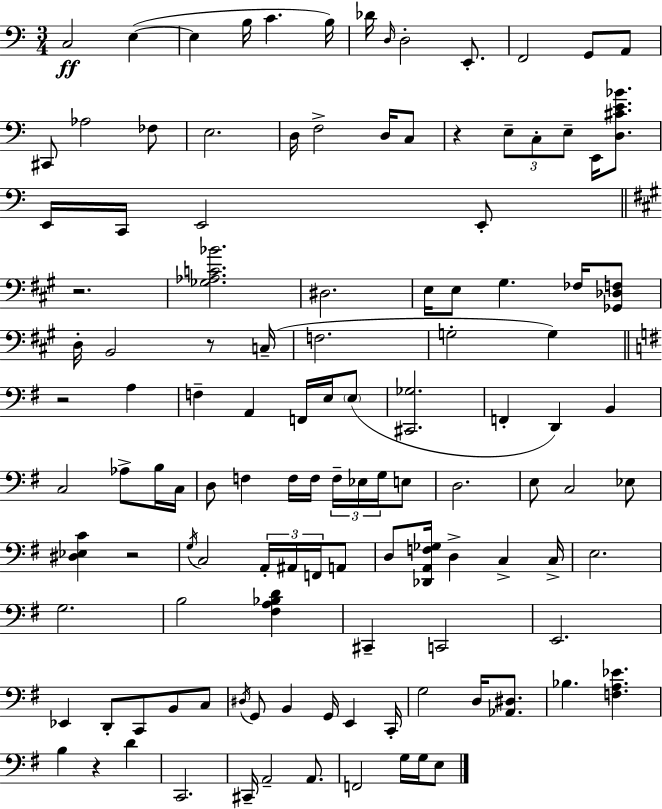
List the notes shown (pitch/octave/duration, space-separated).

C3/h E3/q E3/q B3/s C4/q. B3/s Db4/s {D3/s} D3/h E2/e. F2/h G2/e A2/e C#2/e Ab3/h Fb3/e E3/h. D3/s F3/h D3/s C3/e R/q 3(E3/e C3/e E3/e) E2/s [D3,C#4,E4,Bb4]/e. E2/s C2/s E2/h E2/e R/h. [Gb3,Ab3,C4,Bb4]/h. D#3/h. E3/s E3/e G#3/q. Fb3/s [Gb2,Db3,F3]/e D3/s B2/h R/e C3/s F3/h. G3/h G3/q R/h A3/q F3/q A2/q F2/s E3/s E3/e [C#2,Gb3]/h. F2/q D2/q B2/q C3/h Ab3/e B3/s C3/s D3/e F3/q F3/s F3/s 3(F3/s Eb3/s G3/s) E3/e D3/h. E3/e C3/h Eb3/e [D#3,Eb3,C4]/q R/h {G3/s} C3/h 3(A2/s A#2/s F2/s) A2/e D3/e [Db2,A2,F3,Gb3]/s D3/q C3/q C3/s E3/h. G3/h. B3/h [F#3,A3,Bb3,D4]/q C#2/q C2/h E2/h. Eb2/q D2/e C2/e B2/e C3/e {D#3/s} G2/e B2/q G2/s E2/q C2/s G3/h D3/s [Ab2,D#3]/e. Bb3/q. [F3,A3,Eb4]/q. B3/q R/q D4/q C2/h. C#2/s A2/h A2/e. F2/h G3/s G3/s E3/e